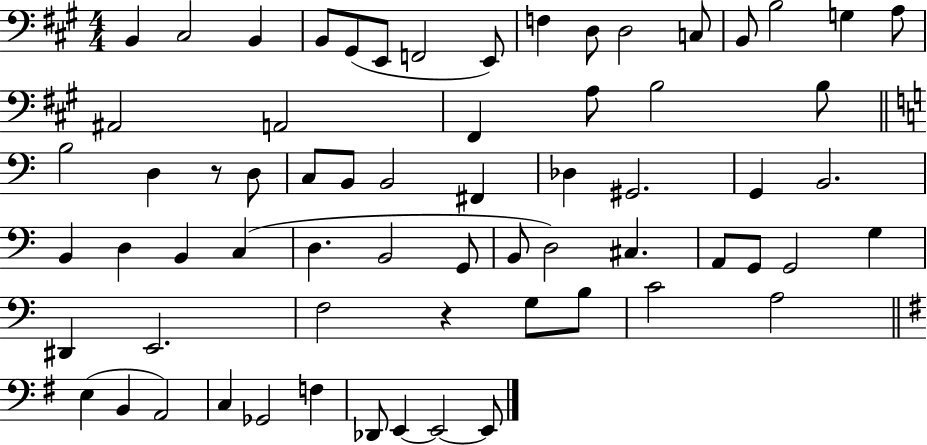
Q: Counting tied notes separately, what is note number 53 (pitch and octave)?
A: C4